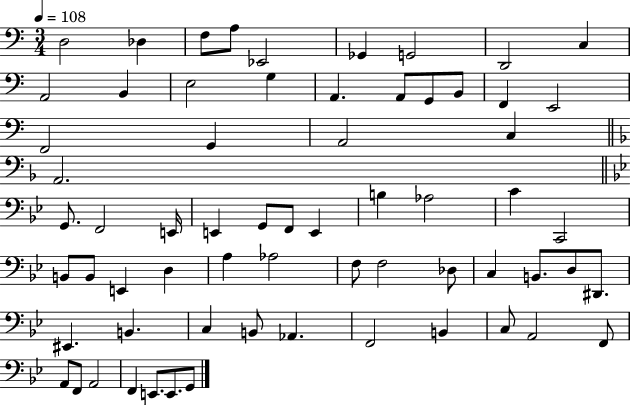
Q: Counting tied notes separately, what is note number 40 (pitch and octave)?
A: A3